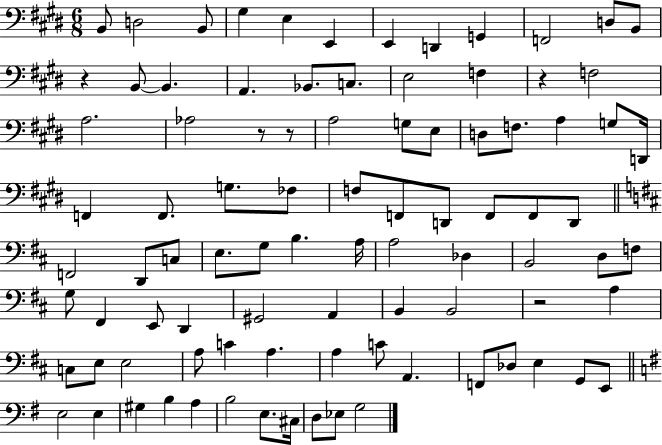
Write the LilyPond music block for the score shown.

{
  \clef bass
  \numericTimeSignature
  \time 6/8
  \key e \major
  b,8 d2 b,8 | gis4 e4 e,4 | e,4 d,4 g,4 | f,2 d8 b,8 | \break r4 b,8~ b,4. | a,4. bes,8. c8. | e2 f4 | r4 f2 | \break a2. | aes2 r8 r8 | a2 g8 e8 | d8 f8. a4 g8 d,16 | \break f,4 f,8. g8. fes8 | f8 f,8 d,8 f,8 f,8 d,8 | \bar "||" \break \key d \major f,2 d,8 c8 | e8. g8 b4. a16 | a2 des4 | b,2 d8 f8 | \break g8 fis,4 e,8 d,4 | gis,2 a,4 | b,4 b,2 | r2 a4 | \break c8 e8 e2 | a8 c'4 a4. | a4 c'8 a,4. | f,8 des8 e4 g,8 e,8 | \break \bar "||" \break \key g \major e2 e4 | gis4 b4 a4 | b2 e8. cis16 | d8 ees8 g2 | \break \bar "|."
}